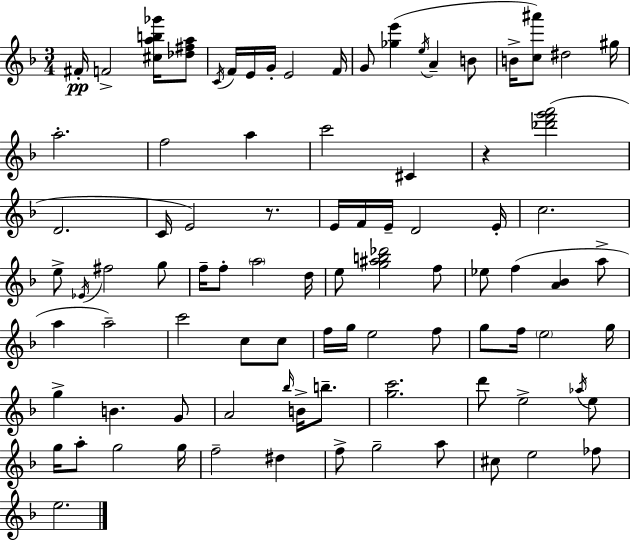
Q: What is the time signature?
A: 3/4